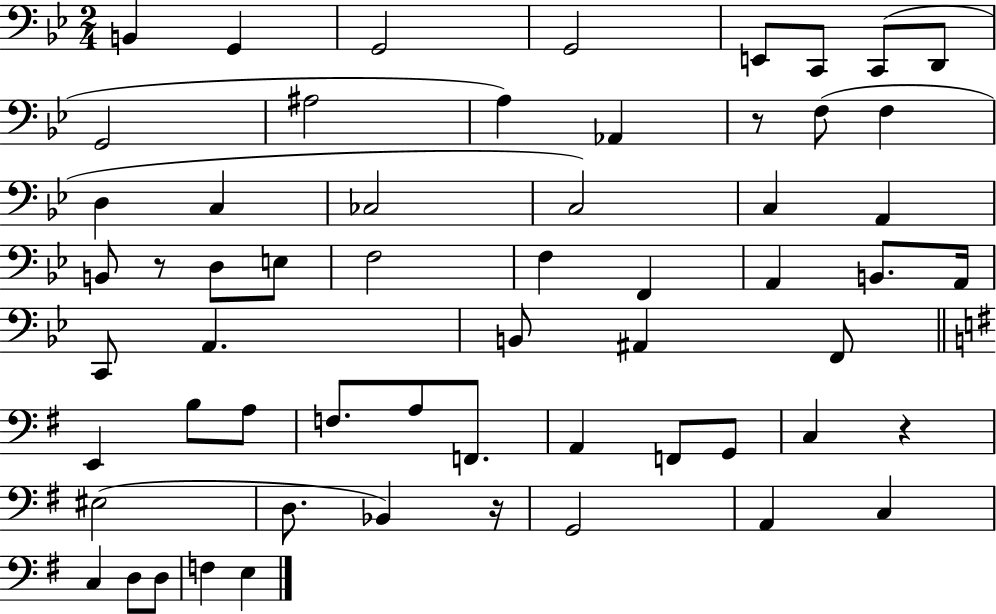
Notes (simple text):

B2/q G2/q G2/h G2/h E2/e C2/e C2/e D2/e G2/h A#3/h A3/q Ab2/q R/e F3/e F3/q D3/q C3/q Cb3/h C3/h C3/q A2/q B2/e R/e D3/e E3/e F3/h F3/q F2/q A2/q B2/e. A2/s C2/e A2/q. B2/e A#2/q F2/e E2/q B3/e A3/e F3/e. A3/e F2/e. A2/q F2/e G2/e C3/q R/q E#3/h D3/e. Bb2/q R/s G2/h A2/q C3/q C3/q D3/e D3/e F3/q E3/q